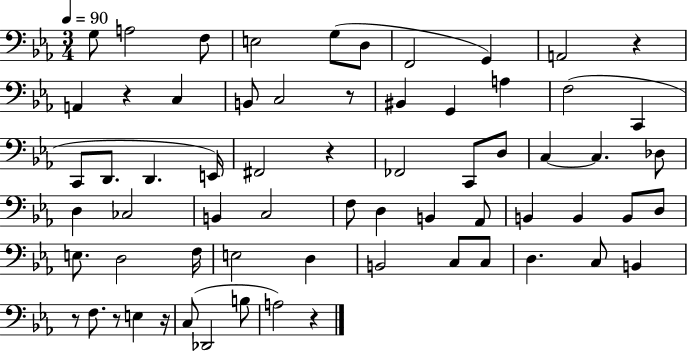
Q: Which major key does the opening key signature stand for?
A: Eb major